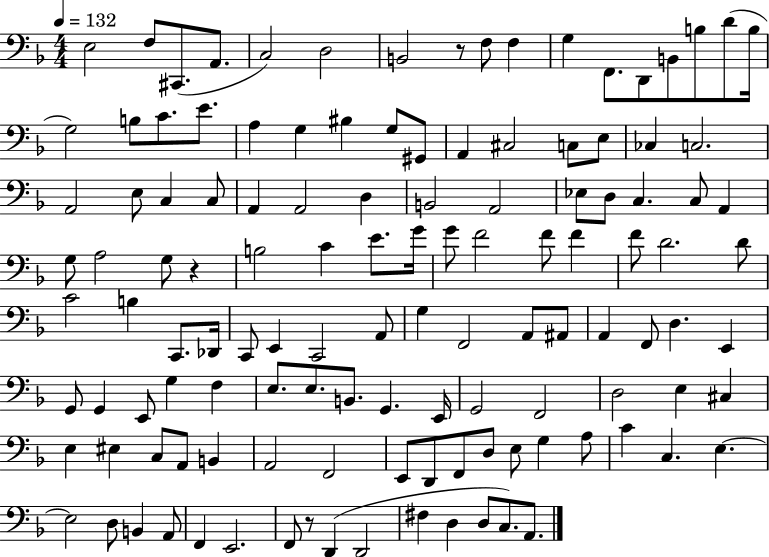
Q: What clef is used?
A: bass